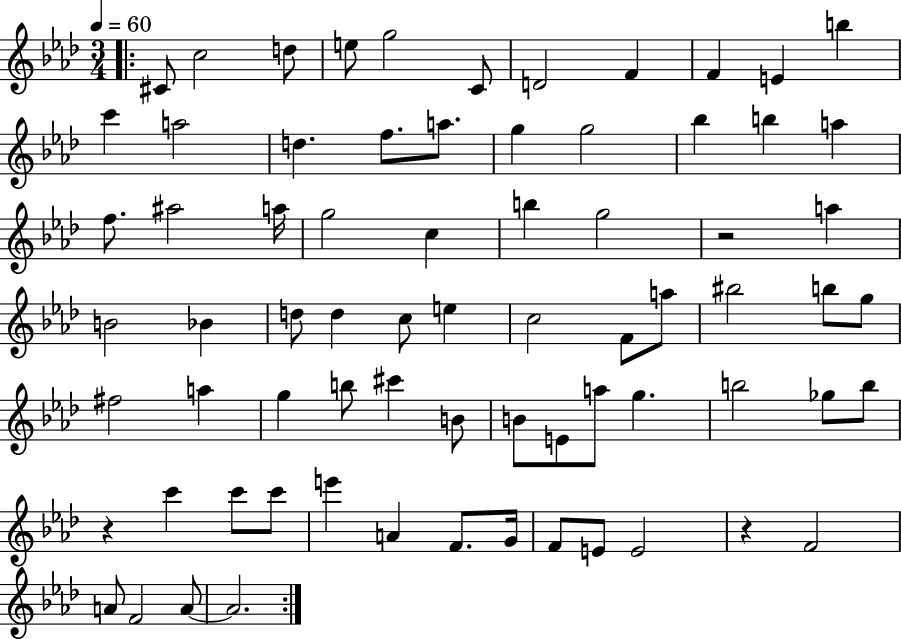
X:1
T:
M:3/4
L:1/8
Q:1/4=60
K:Ab
|: ^C =c4 =d | =e g4 C | =D4 F2 | F2 =E2 =b2 |
c'2 =a4 | =d3 f3/2 =a3/2 | g2 g4 | b2 =b2 =a2 |
f3/2 ^a4 =a/2 | g4 c2 | =b2 g4 | z4 =a2 |
=B4 _B2 | =d =d2 c =e2 | c4 F =a | ^b4 =b g |
^f4 =a2 | g2 =b ^c'2 =B | =B =E =a g3 | =b4 _g =b |
z2 c'2 c' c' | =e'2 =A2 F3/2 G/2 | F =E =E4 | z2 F4 |
=A F4 =A- | =A6 :|